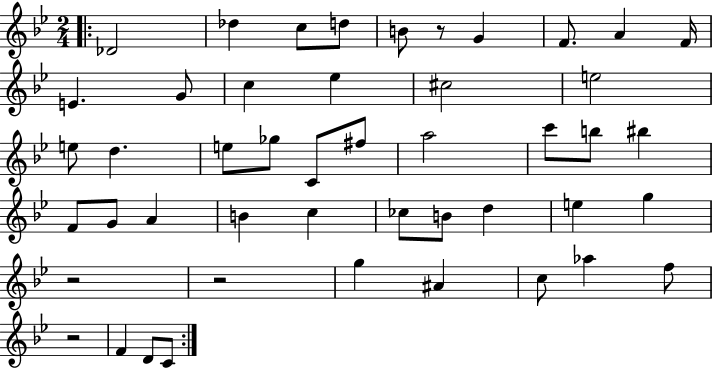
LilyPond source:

{
  \clef treble
  \numericTimeSignature
  \time 2/4
  \key bes \major
  \repeat volta 2 { \bar ".|:" des'2 | des''4 c''8 d''8 | b'8 r8 g'4 | f'8. a'4 f'16 | \break e'4. g'8 | c''4 ees''4 | cis''2 | e''2 | \break e''8 d''4. | e''8 ges''8 c'8 fis''8 | a''2 | c'''8 b''8 bis''4 | \break f'8 g'8 a'4 | b'4 c''4 | ces''8 b'8 d''4 | e''4 g''4 | \break r2 | r2 | g''4 ais'4 | c''8 aes''4 f''8 | \break r2 | f'4 d'8 c'8 | }
}